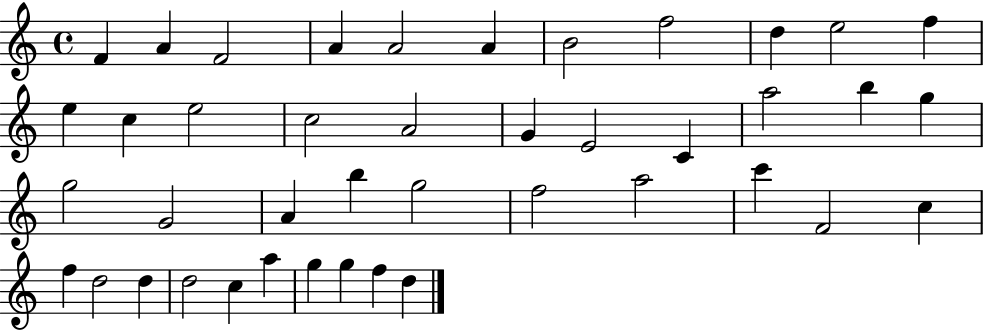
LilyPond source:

{
  \clef treble
  \time 4/4
  \defaultTimeSignature
  \key c \major
  f'4 a'4 f'2 | a'4 a'2 a'4 | b'2 f''2 | d''4 e''2 f''4 | \break e''4 c''4 e''2 | c''2 a'2 | g'4 e'2 c'4 | a''2 b''4 g''4 | \break g''2 g'2 | a'4 b''4 g''2 | f''2 a''2 | c'''4 f'2 c''4 | \break f''4 d''2 d''4 | d''2 c''4 a''4 | g''4 g''4 f''4 d''4 | \bar "|."
}